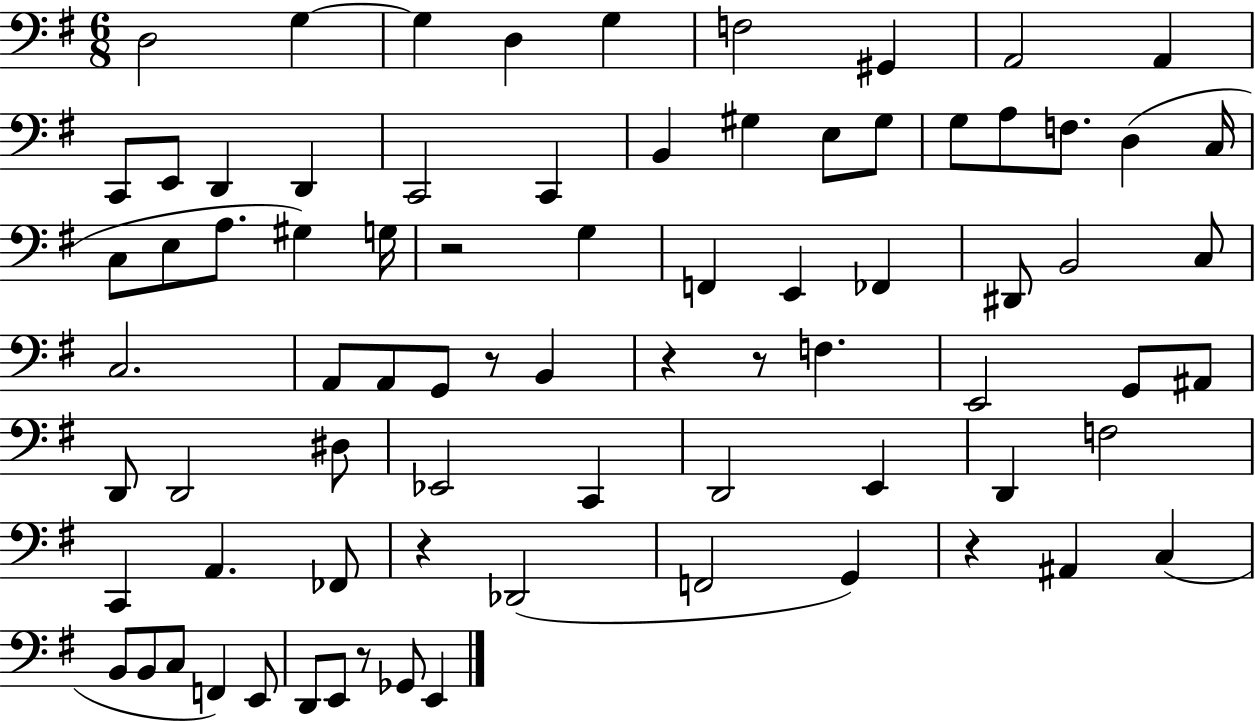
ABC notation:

X:1
T:
M:6/8
L:1/8
K:G clef=bass
D,4 G,2- | G,2 D,2 G,2 | =F,4 ^G,,2 | A,,4 A,,2 |
C,, E,, D,,2 D,,2 | C,,4 C,,2 | B,,2 ^G,2 E, ^G, | G, A, =F,3/2 (D,2 C,/2 |
C, E, A,3/2 ^G,2) =G,/2 | z4 G,2 | =F,,2 E,,2 _F,,2 | ^D,, B,,4 C, |
C,6 | A,, A,, G,, z B,,2 | z2 z =F,3 | E,,4 G,, ^A,, |
D,, D,,4 ^D, | _E,,4 C,,2 | D,,4 E,,2 | D,,2 =F,4 |
C,,2 A,,3 _F,, | z2 (_D,,4 | =F,,4 G,,2) | z2 ^A,,2 (C,2 |
B,, B,, C, =F,,2) E,, | D,, E,, z _G,, E,,2 |]